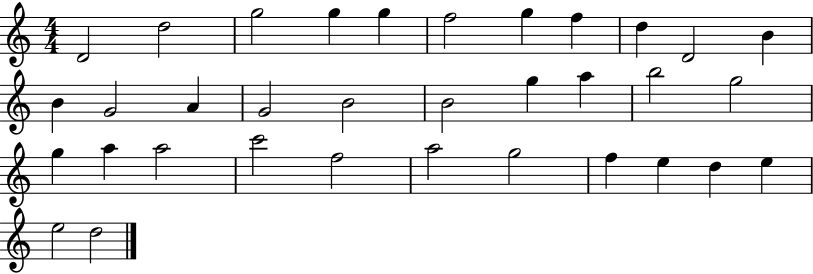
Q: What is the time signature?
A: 4/4